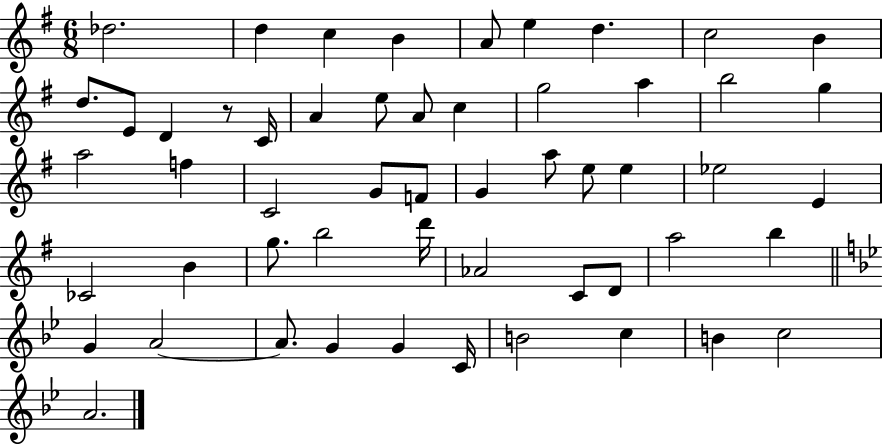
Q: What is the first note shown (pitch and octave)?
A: Db5